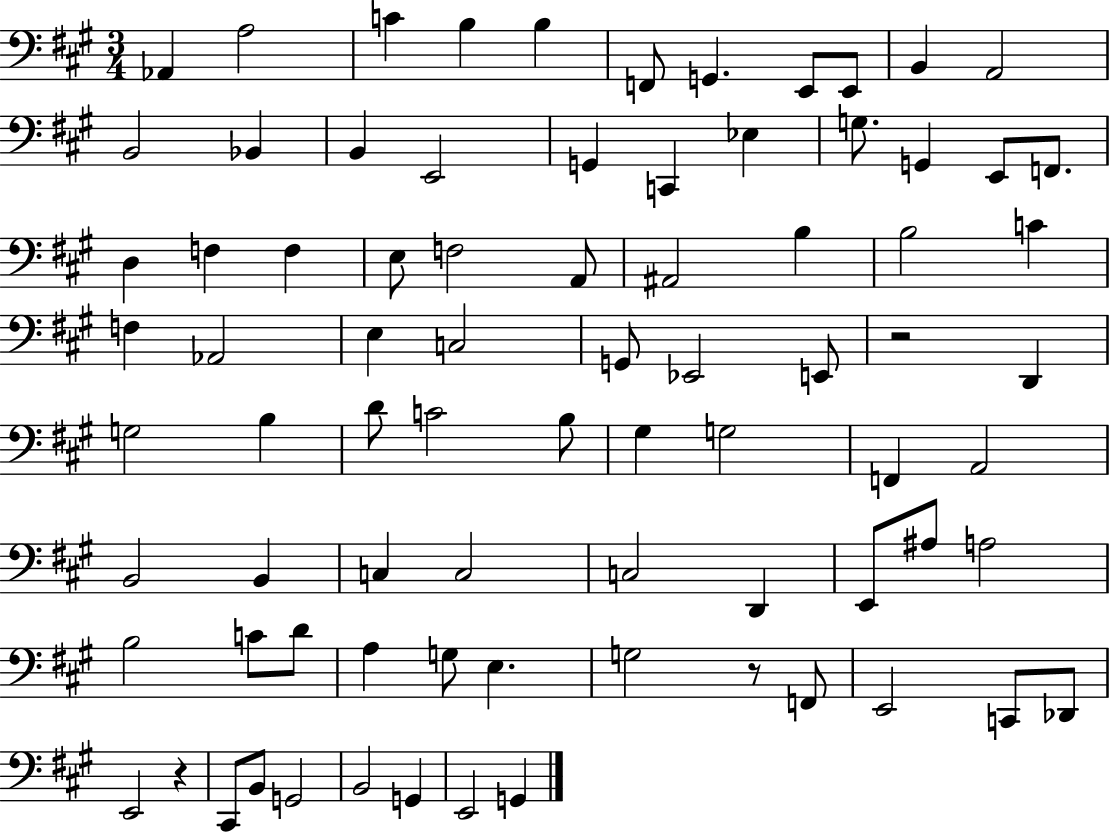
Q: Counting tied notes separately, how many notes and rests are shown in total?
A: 80